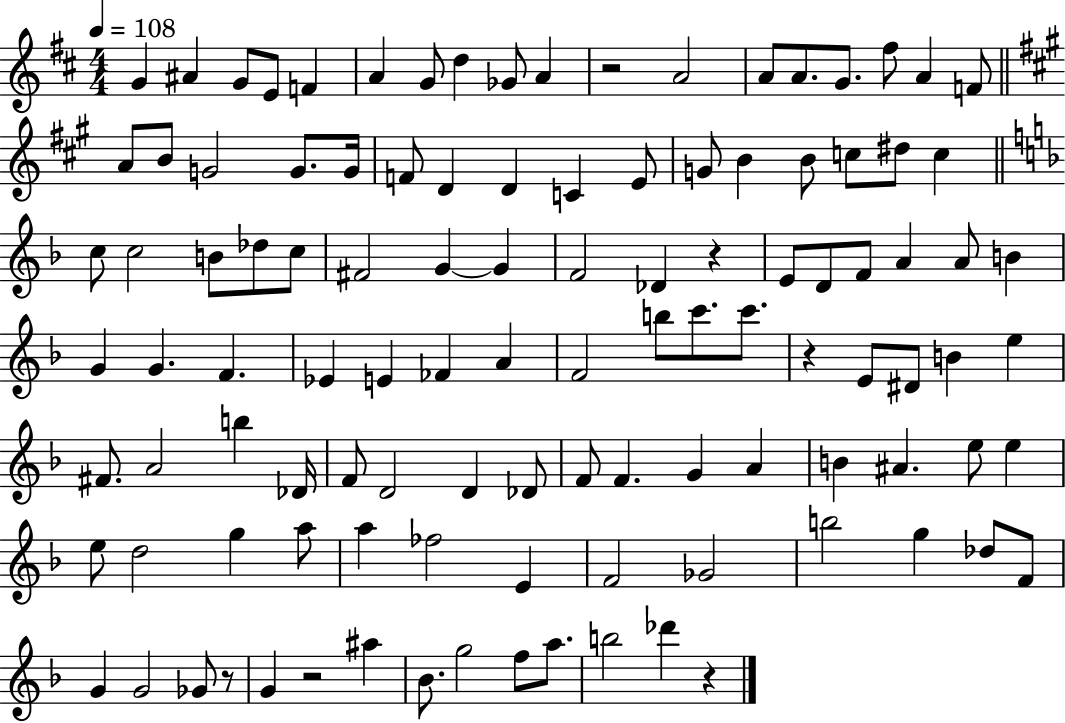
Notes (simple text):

G4/q A#4/q G4/e E4/e F4/q A4/q G4/e D5/q Gb4/e A4/q R/h A4/h A4/e A4/e. G4/e. F#5/e A4/q F4/e A4/e B4/e G4/h G4/e. G4/s F4/e D4/q D4/q C4/q E4/e G4/e B4/q B4/e C5/e D#5/e C5/q C5/e C5/h B4/e Db5/e C5/e F#4/h G4/q G4/q F4/h Db4/q R/q E4/e D4/e F4/e A4/q A4/e B4/q G4/q G4/q. F4/q. Eb4/q E4/q Fb4/q A4/q F4/h B5/e C6/e. C6/e. R/q E4/e D#4/e B4/q E5/q F#4/e. A4/h B5/q Db4/s F4/e D4/h D4/q Db4/e F4/e F4/q. G4/q A4/q B4/q A#4/q. E5/e E5/q E5/e D5/h G5/q A5/e A5/q Fb5/h E4/q F4/h Gb4/h B5/h G5/q Db5/e F4/e G4/q G4/h Gb4/e R/e G4/q R/h A#5/q Bb4/e. G5/h F5/e A5/e. B5/h Db6/q R/q